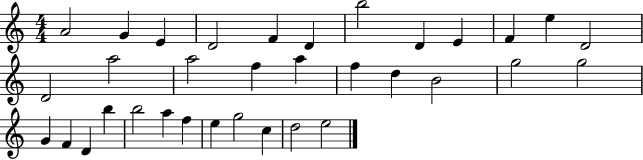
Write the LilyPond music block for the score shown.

{
  \clef treble
  \numericTimeSignature
  \time 4/4
  \key c \major
  a'2 g'4 e'4 | d'2 f'4 d'4 | b''2 d'4 e'4 | f'4 e''4 d'2 | \break d'2 a''2 | a''2 f''4 a''4 | f''4 d''4 b'2 | g''2 g''2 | \break g'4 f'4 d'4 b''4 | b''2 a''4 f''4 | e''4 g''2 c''4 | d''2 e''2 | \break \bar "|."
}